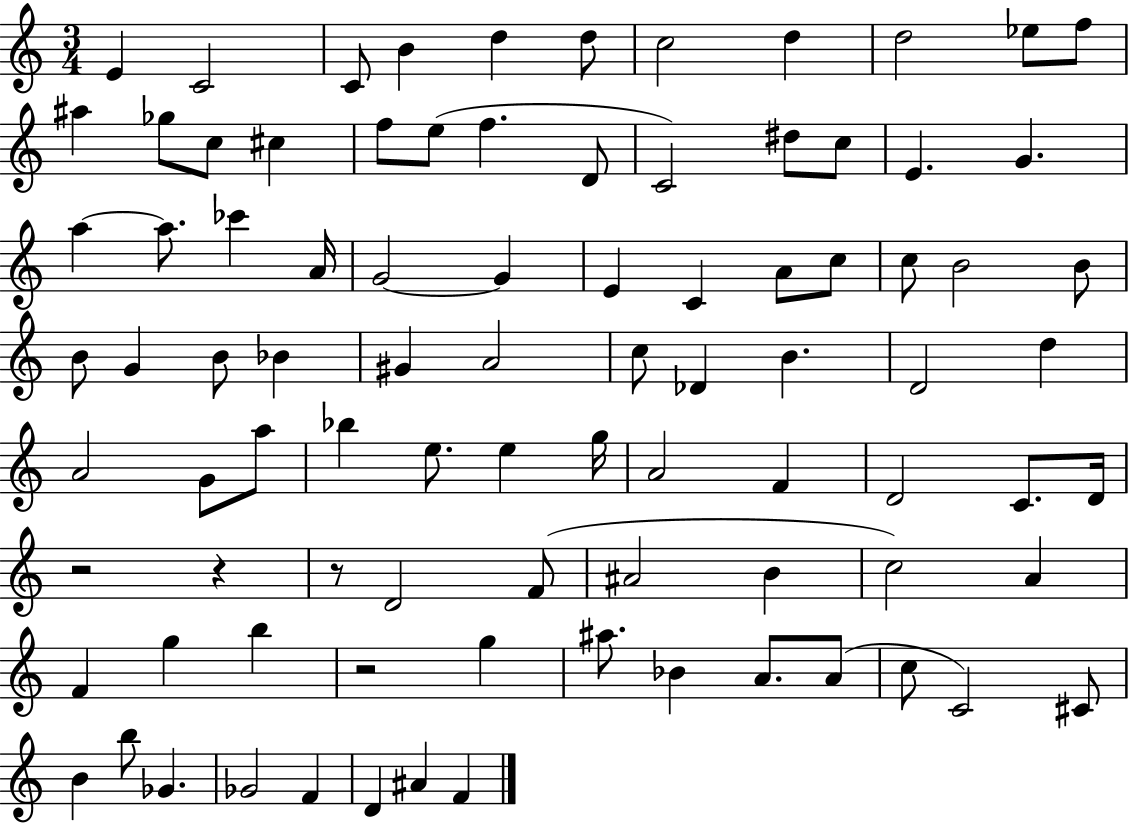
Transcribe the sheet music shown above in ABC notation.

X:1
T:
M:3/4
L:1/8
K:C
E2 C4 | C B2 d2 d | c4 d2 | d4 _e f |
^a2 _g c ^c2 | f (e f3 D | C4) ^d c | E3 G3 |
a2- a3/2 _c'2 A/2 | G4- G2 | E2 C2 A c | c B4 B |
B G2 B _B2 | ^G2 A4 | c _D2 B3 | D4 d2 |
A4 G a | _b2 e3/2 e2 g/2 | A4 F2 | D4 C3/2 D/2 |
z4 z2 | z D4 (F | ^A4 B2 | c4) A2 |
F2 g2 b2 | z4 g2 | ^a3/2 _B2 =A3/2 (=A | c C4) ^C |
B2 b _G3 | _G4 F2 | D2 ^A2 F2 |]